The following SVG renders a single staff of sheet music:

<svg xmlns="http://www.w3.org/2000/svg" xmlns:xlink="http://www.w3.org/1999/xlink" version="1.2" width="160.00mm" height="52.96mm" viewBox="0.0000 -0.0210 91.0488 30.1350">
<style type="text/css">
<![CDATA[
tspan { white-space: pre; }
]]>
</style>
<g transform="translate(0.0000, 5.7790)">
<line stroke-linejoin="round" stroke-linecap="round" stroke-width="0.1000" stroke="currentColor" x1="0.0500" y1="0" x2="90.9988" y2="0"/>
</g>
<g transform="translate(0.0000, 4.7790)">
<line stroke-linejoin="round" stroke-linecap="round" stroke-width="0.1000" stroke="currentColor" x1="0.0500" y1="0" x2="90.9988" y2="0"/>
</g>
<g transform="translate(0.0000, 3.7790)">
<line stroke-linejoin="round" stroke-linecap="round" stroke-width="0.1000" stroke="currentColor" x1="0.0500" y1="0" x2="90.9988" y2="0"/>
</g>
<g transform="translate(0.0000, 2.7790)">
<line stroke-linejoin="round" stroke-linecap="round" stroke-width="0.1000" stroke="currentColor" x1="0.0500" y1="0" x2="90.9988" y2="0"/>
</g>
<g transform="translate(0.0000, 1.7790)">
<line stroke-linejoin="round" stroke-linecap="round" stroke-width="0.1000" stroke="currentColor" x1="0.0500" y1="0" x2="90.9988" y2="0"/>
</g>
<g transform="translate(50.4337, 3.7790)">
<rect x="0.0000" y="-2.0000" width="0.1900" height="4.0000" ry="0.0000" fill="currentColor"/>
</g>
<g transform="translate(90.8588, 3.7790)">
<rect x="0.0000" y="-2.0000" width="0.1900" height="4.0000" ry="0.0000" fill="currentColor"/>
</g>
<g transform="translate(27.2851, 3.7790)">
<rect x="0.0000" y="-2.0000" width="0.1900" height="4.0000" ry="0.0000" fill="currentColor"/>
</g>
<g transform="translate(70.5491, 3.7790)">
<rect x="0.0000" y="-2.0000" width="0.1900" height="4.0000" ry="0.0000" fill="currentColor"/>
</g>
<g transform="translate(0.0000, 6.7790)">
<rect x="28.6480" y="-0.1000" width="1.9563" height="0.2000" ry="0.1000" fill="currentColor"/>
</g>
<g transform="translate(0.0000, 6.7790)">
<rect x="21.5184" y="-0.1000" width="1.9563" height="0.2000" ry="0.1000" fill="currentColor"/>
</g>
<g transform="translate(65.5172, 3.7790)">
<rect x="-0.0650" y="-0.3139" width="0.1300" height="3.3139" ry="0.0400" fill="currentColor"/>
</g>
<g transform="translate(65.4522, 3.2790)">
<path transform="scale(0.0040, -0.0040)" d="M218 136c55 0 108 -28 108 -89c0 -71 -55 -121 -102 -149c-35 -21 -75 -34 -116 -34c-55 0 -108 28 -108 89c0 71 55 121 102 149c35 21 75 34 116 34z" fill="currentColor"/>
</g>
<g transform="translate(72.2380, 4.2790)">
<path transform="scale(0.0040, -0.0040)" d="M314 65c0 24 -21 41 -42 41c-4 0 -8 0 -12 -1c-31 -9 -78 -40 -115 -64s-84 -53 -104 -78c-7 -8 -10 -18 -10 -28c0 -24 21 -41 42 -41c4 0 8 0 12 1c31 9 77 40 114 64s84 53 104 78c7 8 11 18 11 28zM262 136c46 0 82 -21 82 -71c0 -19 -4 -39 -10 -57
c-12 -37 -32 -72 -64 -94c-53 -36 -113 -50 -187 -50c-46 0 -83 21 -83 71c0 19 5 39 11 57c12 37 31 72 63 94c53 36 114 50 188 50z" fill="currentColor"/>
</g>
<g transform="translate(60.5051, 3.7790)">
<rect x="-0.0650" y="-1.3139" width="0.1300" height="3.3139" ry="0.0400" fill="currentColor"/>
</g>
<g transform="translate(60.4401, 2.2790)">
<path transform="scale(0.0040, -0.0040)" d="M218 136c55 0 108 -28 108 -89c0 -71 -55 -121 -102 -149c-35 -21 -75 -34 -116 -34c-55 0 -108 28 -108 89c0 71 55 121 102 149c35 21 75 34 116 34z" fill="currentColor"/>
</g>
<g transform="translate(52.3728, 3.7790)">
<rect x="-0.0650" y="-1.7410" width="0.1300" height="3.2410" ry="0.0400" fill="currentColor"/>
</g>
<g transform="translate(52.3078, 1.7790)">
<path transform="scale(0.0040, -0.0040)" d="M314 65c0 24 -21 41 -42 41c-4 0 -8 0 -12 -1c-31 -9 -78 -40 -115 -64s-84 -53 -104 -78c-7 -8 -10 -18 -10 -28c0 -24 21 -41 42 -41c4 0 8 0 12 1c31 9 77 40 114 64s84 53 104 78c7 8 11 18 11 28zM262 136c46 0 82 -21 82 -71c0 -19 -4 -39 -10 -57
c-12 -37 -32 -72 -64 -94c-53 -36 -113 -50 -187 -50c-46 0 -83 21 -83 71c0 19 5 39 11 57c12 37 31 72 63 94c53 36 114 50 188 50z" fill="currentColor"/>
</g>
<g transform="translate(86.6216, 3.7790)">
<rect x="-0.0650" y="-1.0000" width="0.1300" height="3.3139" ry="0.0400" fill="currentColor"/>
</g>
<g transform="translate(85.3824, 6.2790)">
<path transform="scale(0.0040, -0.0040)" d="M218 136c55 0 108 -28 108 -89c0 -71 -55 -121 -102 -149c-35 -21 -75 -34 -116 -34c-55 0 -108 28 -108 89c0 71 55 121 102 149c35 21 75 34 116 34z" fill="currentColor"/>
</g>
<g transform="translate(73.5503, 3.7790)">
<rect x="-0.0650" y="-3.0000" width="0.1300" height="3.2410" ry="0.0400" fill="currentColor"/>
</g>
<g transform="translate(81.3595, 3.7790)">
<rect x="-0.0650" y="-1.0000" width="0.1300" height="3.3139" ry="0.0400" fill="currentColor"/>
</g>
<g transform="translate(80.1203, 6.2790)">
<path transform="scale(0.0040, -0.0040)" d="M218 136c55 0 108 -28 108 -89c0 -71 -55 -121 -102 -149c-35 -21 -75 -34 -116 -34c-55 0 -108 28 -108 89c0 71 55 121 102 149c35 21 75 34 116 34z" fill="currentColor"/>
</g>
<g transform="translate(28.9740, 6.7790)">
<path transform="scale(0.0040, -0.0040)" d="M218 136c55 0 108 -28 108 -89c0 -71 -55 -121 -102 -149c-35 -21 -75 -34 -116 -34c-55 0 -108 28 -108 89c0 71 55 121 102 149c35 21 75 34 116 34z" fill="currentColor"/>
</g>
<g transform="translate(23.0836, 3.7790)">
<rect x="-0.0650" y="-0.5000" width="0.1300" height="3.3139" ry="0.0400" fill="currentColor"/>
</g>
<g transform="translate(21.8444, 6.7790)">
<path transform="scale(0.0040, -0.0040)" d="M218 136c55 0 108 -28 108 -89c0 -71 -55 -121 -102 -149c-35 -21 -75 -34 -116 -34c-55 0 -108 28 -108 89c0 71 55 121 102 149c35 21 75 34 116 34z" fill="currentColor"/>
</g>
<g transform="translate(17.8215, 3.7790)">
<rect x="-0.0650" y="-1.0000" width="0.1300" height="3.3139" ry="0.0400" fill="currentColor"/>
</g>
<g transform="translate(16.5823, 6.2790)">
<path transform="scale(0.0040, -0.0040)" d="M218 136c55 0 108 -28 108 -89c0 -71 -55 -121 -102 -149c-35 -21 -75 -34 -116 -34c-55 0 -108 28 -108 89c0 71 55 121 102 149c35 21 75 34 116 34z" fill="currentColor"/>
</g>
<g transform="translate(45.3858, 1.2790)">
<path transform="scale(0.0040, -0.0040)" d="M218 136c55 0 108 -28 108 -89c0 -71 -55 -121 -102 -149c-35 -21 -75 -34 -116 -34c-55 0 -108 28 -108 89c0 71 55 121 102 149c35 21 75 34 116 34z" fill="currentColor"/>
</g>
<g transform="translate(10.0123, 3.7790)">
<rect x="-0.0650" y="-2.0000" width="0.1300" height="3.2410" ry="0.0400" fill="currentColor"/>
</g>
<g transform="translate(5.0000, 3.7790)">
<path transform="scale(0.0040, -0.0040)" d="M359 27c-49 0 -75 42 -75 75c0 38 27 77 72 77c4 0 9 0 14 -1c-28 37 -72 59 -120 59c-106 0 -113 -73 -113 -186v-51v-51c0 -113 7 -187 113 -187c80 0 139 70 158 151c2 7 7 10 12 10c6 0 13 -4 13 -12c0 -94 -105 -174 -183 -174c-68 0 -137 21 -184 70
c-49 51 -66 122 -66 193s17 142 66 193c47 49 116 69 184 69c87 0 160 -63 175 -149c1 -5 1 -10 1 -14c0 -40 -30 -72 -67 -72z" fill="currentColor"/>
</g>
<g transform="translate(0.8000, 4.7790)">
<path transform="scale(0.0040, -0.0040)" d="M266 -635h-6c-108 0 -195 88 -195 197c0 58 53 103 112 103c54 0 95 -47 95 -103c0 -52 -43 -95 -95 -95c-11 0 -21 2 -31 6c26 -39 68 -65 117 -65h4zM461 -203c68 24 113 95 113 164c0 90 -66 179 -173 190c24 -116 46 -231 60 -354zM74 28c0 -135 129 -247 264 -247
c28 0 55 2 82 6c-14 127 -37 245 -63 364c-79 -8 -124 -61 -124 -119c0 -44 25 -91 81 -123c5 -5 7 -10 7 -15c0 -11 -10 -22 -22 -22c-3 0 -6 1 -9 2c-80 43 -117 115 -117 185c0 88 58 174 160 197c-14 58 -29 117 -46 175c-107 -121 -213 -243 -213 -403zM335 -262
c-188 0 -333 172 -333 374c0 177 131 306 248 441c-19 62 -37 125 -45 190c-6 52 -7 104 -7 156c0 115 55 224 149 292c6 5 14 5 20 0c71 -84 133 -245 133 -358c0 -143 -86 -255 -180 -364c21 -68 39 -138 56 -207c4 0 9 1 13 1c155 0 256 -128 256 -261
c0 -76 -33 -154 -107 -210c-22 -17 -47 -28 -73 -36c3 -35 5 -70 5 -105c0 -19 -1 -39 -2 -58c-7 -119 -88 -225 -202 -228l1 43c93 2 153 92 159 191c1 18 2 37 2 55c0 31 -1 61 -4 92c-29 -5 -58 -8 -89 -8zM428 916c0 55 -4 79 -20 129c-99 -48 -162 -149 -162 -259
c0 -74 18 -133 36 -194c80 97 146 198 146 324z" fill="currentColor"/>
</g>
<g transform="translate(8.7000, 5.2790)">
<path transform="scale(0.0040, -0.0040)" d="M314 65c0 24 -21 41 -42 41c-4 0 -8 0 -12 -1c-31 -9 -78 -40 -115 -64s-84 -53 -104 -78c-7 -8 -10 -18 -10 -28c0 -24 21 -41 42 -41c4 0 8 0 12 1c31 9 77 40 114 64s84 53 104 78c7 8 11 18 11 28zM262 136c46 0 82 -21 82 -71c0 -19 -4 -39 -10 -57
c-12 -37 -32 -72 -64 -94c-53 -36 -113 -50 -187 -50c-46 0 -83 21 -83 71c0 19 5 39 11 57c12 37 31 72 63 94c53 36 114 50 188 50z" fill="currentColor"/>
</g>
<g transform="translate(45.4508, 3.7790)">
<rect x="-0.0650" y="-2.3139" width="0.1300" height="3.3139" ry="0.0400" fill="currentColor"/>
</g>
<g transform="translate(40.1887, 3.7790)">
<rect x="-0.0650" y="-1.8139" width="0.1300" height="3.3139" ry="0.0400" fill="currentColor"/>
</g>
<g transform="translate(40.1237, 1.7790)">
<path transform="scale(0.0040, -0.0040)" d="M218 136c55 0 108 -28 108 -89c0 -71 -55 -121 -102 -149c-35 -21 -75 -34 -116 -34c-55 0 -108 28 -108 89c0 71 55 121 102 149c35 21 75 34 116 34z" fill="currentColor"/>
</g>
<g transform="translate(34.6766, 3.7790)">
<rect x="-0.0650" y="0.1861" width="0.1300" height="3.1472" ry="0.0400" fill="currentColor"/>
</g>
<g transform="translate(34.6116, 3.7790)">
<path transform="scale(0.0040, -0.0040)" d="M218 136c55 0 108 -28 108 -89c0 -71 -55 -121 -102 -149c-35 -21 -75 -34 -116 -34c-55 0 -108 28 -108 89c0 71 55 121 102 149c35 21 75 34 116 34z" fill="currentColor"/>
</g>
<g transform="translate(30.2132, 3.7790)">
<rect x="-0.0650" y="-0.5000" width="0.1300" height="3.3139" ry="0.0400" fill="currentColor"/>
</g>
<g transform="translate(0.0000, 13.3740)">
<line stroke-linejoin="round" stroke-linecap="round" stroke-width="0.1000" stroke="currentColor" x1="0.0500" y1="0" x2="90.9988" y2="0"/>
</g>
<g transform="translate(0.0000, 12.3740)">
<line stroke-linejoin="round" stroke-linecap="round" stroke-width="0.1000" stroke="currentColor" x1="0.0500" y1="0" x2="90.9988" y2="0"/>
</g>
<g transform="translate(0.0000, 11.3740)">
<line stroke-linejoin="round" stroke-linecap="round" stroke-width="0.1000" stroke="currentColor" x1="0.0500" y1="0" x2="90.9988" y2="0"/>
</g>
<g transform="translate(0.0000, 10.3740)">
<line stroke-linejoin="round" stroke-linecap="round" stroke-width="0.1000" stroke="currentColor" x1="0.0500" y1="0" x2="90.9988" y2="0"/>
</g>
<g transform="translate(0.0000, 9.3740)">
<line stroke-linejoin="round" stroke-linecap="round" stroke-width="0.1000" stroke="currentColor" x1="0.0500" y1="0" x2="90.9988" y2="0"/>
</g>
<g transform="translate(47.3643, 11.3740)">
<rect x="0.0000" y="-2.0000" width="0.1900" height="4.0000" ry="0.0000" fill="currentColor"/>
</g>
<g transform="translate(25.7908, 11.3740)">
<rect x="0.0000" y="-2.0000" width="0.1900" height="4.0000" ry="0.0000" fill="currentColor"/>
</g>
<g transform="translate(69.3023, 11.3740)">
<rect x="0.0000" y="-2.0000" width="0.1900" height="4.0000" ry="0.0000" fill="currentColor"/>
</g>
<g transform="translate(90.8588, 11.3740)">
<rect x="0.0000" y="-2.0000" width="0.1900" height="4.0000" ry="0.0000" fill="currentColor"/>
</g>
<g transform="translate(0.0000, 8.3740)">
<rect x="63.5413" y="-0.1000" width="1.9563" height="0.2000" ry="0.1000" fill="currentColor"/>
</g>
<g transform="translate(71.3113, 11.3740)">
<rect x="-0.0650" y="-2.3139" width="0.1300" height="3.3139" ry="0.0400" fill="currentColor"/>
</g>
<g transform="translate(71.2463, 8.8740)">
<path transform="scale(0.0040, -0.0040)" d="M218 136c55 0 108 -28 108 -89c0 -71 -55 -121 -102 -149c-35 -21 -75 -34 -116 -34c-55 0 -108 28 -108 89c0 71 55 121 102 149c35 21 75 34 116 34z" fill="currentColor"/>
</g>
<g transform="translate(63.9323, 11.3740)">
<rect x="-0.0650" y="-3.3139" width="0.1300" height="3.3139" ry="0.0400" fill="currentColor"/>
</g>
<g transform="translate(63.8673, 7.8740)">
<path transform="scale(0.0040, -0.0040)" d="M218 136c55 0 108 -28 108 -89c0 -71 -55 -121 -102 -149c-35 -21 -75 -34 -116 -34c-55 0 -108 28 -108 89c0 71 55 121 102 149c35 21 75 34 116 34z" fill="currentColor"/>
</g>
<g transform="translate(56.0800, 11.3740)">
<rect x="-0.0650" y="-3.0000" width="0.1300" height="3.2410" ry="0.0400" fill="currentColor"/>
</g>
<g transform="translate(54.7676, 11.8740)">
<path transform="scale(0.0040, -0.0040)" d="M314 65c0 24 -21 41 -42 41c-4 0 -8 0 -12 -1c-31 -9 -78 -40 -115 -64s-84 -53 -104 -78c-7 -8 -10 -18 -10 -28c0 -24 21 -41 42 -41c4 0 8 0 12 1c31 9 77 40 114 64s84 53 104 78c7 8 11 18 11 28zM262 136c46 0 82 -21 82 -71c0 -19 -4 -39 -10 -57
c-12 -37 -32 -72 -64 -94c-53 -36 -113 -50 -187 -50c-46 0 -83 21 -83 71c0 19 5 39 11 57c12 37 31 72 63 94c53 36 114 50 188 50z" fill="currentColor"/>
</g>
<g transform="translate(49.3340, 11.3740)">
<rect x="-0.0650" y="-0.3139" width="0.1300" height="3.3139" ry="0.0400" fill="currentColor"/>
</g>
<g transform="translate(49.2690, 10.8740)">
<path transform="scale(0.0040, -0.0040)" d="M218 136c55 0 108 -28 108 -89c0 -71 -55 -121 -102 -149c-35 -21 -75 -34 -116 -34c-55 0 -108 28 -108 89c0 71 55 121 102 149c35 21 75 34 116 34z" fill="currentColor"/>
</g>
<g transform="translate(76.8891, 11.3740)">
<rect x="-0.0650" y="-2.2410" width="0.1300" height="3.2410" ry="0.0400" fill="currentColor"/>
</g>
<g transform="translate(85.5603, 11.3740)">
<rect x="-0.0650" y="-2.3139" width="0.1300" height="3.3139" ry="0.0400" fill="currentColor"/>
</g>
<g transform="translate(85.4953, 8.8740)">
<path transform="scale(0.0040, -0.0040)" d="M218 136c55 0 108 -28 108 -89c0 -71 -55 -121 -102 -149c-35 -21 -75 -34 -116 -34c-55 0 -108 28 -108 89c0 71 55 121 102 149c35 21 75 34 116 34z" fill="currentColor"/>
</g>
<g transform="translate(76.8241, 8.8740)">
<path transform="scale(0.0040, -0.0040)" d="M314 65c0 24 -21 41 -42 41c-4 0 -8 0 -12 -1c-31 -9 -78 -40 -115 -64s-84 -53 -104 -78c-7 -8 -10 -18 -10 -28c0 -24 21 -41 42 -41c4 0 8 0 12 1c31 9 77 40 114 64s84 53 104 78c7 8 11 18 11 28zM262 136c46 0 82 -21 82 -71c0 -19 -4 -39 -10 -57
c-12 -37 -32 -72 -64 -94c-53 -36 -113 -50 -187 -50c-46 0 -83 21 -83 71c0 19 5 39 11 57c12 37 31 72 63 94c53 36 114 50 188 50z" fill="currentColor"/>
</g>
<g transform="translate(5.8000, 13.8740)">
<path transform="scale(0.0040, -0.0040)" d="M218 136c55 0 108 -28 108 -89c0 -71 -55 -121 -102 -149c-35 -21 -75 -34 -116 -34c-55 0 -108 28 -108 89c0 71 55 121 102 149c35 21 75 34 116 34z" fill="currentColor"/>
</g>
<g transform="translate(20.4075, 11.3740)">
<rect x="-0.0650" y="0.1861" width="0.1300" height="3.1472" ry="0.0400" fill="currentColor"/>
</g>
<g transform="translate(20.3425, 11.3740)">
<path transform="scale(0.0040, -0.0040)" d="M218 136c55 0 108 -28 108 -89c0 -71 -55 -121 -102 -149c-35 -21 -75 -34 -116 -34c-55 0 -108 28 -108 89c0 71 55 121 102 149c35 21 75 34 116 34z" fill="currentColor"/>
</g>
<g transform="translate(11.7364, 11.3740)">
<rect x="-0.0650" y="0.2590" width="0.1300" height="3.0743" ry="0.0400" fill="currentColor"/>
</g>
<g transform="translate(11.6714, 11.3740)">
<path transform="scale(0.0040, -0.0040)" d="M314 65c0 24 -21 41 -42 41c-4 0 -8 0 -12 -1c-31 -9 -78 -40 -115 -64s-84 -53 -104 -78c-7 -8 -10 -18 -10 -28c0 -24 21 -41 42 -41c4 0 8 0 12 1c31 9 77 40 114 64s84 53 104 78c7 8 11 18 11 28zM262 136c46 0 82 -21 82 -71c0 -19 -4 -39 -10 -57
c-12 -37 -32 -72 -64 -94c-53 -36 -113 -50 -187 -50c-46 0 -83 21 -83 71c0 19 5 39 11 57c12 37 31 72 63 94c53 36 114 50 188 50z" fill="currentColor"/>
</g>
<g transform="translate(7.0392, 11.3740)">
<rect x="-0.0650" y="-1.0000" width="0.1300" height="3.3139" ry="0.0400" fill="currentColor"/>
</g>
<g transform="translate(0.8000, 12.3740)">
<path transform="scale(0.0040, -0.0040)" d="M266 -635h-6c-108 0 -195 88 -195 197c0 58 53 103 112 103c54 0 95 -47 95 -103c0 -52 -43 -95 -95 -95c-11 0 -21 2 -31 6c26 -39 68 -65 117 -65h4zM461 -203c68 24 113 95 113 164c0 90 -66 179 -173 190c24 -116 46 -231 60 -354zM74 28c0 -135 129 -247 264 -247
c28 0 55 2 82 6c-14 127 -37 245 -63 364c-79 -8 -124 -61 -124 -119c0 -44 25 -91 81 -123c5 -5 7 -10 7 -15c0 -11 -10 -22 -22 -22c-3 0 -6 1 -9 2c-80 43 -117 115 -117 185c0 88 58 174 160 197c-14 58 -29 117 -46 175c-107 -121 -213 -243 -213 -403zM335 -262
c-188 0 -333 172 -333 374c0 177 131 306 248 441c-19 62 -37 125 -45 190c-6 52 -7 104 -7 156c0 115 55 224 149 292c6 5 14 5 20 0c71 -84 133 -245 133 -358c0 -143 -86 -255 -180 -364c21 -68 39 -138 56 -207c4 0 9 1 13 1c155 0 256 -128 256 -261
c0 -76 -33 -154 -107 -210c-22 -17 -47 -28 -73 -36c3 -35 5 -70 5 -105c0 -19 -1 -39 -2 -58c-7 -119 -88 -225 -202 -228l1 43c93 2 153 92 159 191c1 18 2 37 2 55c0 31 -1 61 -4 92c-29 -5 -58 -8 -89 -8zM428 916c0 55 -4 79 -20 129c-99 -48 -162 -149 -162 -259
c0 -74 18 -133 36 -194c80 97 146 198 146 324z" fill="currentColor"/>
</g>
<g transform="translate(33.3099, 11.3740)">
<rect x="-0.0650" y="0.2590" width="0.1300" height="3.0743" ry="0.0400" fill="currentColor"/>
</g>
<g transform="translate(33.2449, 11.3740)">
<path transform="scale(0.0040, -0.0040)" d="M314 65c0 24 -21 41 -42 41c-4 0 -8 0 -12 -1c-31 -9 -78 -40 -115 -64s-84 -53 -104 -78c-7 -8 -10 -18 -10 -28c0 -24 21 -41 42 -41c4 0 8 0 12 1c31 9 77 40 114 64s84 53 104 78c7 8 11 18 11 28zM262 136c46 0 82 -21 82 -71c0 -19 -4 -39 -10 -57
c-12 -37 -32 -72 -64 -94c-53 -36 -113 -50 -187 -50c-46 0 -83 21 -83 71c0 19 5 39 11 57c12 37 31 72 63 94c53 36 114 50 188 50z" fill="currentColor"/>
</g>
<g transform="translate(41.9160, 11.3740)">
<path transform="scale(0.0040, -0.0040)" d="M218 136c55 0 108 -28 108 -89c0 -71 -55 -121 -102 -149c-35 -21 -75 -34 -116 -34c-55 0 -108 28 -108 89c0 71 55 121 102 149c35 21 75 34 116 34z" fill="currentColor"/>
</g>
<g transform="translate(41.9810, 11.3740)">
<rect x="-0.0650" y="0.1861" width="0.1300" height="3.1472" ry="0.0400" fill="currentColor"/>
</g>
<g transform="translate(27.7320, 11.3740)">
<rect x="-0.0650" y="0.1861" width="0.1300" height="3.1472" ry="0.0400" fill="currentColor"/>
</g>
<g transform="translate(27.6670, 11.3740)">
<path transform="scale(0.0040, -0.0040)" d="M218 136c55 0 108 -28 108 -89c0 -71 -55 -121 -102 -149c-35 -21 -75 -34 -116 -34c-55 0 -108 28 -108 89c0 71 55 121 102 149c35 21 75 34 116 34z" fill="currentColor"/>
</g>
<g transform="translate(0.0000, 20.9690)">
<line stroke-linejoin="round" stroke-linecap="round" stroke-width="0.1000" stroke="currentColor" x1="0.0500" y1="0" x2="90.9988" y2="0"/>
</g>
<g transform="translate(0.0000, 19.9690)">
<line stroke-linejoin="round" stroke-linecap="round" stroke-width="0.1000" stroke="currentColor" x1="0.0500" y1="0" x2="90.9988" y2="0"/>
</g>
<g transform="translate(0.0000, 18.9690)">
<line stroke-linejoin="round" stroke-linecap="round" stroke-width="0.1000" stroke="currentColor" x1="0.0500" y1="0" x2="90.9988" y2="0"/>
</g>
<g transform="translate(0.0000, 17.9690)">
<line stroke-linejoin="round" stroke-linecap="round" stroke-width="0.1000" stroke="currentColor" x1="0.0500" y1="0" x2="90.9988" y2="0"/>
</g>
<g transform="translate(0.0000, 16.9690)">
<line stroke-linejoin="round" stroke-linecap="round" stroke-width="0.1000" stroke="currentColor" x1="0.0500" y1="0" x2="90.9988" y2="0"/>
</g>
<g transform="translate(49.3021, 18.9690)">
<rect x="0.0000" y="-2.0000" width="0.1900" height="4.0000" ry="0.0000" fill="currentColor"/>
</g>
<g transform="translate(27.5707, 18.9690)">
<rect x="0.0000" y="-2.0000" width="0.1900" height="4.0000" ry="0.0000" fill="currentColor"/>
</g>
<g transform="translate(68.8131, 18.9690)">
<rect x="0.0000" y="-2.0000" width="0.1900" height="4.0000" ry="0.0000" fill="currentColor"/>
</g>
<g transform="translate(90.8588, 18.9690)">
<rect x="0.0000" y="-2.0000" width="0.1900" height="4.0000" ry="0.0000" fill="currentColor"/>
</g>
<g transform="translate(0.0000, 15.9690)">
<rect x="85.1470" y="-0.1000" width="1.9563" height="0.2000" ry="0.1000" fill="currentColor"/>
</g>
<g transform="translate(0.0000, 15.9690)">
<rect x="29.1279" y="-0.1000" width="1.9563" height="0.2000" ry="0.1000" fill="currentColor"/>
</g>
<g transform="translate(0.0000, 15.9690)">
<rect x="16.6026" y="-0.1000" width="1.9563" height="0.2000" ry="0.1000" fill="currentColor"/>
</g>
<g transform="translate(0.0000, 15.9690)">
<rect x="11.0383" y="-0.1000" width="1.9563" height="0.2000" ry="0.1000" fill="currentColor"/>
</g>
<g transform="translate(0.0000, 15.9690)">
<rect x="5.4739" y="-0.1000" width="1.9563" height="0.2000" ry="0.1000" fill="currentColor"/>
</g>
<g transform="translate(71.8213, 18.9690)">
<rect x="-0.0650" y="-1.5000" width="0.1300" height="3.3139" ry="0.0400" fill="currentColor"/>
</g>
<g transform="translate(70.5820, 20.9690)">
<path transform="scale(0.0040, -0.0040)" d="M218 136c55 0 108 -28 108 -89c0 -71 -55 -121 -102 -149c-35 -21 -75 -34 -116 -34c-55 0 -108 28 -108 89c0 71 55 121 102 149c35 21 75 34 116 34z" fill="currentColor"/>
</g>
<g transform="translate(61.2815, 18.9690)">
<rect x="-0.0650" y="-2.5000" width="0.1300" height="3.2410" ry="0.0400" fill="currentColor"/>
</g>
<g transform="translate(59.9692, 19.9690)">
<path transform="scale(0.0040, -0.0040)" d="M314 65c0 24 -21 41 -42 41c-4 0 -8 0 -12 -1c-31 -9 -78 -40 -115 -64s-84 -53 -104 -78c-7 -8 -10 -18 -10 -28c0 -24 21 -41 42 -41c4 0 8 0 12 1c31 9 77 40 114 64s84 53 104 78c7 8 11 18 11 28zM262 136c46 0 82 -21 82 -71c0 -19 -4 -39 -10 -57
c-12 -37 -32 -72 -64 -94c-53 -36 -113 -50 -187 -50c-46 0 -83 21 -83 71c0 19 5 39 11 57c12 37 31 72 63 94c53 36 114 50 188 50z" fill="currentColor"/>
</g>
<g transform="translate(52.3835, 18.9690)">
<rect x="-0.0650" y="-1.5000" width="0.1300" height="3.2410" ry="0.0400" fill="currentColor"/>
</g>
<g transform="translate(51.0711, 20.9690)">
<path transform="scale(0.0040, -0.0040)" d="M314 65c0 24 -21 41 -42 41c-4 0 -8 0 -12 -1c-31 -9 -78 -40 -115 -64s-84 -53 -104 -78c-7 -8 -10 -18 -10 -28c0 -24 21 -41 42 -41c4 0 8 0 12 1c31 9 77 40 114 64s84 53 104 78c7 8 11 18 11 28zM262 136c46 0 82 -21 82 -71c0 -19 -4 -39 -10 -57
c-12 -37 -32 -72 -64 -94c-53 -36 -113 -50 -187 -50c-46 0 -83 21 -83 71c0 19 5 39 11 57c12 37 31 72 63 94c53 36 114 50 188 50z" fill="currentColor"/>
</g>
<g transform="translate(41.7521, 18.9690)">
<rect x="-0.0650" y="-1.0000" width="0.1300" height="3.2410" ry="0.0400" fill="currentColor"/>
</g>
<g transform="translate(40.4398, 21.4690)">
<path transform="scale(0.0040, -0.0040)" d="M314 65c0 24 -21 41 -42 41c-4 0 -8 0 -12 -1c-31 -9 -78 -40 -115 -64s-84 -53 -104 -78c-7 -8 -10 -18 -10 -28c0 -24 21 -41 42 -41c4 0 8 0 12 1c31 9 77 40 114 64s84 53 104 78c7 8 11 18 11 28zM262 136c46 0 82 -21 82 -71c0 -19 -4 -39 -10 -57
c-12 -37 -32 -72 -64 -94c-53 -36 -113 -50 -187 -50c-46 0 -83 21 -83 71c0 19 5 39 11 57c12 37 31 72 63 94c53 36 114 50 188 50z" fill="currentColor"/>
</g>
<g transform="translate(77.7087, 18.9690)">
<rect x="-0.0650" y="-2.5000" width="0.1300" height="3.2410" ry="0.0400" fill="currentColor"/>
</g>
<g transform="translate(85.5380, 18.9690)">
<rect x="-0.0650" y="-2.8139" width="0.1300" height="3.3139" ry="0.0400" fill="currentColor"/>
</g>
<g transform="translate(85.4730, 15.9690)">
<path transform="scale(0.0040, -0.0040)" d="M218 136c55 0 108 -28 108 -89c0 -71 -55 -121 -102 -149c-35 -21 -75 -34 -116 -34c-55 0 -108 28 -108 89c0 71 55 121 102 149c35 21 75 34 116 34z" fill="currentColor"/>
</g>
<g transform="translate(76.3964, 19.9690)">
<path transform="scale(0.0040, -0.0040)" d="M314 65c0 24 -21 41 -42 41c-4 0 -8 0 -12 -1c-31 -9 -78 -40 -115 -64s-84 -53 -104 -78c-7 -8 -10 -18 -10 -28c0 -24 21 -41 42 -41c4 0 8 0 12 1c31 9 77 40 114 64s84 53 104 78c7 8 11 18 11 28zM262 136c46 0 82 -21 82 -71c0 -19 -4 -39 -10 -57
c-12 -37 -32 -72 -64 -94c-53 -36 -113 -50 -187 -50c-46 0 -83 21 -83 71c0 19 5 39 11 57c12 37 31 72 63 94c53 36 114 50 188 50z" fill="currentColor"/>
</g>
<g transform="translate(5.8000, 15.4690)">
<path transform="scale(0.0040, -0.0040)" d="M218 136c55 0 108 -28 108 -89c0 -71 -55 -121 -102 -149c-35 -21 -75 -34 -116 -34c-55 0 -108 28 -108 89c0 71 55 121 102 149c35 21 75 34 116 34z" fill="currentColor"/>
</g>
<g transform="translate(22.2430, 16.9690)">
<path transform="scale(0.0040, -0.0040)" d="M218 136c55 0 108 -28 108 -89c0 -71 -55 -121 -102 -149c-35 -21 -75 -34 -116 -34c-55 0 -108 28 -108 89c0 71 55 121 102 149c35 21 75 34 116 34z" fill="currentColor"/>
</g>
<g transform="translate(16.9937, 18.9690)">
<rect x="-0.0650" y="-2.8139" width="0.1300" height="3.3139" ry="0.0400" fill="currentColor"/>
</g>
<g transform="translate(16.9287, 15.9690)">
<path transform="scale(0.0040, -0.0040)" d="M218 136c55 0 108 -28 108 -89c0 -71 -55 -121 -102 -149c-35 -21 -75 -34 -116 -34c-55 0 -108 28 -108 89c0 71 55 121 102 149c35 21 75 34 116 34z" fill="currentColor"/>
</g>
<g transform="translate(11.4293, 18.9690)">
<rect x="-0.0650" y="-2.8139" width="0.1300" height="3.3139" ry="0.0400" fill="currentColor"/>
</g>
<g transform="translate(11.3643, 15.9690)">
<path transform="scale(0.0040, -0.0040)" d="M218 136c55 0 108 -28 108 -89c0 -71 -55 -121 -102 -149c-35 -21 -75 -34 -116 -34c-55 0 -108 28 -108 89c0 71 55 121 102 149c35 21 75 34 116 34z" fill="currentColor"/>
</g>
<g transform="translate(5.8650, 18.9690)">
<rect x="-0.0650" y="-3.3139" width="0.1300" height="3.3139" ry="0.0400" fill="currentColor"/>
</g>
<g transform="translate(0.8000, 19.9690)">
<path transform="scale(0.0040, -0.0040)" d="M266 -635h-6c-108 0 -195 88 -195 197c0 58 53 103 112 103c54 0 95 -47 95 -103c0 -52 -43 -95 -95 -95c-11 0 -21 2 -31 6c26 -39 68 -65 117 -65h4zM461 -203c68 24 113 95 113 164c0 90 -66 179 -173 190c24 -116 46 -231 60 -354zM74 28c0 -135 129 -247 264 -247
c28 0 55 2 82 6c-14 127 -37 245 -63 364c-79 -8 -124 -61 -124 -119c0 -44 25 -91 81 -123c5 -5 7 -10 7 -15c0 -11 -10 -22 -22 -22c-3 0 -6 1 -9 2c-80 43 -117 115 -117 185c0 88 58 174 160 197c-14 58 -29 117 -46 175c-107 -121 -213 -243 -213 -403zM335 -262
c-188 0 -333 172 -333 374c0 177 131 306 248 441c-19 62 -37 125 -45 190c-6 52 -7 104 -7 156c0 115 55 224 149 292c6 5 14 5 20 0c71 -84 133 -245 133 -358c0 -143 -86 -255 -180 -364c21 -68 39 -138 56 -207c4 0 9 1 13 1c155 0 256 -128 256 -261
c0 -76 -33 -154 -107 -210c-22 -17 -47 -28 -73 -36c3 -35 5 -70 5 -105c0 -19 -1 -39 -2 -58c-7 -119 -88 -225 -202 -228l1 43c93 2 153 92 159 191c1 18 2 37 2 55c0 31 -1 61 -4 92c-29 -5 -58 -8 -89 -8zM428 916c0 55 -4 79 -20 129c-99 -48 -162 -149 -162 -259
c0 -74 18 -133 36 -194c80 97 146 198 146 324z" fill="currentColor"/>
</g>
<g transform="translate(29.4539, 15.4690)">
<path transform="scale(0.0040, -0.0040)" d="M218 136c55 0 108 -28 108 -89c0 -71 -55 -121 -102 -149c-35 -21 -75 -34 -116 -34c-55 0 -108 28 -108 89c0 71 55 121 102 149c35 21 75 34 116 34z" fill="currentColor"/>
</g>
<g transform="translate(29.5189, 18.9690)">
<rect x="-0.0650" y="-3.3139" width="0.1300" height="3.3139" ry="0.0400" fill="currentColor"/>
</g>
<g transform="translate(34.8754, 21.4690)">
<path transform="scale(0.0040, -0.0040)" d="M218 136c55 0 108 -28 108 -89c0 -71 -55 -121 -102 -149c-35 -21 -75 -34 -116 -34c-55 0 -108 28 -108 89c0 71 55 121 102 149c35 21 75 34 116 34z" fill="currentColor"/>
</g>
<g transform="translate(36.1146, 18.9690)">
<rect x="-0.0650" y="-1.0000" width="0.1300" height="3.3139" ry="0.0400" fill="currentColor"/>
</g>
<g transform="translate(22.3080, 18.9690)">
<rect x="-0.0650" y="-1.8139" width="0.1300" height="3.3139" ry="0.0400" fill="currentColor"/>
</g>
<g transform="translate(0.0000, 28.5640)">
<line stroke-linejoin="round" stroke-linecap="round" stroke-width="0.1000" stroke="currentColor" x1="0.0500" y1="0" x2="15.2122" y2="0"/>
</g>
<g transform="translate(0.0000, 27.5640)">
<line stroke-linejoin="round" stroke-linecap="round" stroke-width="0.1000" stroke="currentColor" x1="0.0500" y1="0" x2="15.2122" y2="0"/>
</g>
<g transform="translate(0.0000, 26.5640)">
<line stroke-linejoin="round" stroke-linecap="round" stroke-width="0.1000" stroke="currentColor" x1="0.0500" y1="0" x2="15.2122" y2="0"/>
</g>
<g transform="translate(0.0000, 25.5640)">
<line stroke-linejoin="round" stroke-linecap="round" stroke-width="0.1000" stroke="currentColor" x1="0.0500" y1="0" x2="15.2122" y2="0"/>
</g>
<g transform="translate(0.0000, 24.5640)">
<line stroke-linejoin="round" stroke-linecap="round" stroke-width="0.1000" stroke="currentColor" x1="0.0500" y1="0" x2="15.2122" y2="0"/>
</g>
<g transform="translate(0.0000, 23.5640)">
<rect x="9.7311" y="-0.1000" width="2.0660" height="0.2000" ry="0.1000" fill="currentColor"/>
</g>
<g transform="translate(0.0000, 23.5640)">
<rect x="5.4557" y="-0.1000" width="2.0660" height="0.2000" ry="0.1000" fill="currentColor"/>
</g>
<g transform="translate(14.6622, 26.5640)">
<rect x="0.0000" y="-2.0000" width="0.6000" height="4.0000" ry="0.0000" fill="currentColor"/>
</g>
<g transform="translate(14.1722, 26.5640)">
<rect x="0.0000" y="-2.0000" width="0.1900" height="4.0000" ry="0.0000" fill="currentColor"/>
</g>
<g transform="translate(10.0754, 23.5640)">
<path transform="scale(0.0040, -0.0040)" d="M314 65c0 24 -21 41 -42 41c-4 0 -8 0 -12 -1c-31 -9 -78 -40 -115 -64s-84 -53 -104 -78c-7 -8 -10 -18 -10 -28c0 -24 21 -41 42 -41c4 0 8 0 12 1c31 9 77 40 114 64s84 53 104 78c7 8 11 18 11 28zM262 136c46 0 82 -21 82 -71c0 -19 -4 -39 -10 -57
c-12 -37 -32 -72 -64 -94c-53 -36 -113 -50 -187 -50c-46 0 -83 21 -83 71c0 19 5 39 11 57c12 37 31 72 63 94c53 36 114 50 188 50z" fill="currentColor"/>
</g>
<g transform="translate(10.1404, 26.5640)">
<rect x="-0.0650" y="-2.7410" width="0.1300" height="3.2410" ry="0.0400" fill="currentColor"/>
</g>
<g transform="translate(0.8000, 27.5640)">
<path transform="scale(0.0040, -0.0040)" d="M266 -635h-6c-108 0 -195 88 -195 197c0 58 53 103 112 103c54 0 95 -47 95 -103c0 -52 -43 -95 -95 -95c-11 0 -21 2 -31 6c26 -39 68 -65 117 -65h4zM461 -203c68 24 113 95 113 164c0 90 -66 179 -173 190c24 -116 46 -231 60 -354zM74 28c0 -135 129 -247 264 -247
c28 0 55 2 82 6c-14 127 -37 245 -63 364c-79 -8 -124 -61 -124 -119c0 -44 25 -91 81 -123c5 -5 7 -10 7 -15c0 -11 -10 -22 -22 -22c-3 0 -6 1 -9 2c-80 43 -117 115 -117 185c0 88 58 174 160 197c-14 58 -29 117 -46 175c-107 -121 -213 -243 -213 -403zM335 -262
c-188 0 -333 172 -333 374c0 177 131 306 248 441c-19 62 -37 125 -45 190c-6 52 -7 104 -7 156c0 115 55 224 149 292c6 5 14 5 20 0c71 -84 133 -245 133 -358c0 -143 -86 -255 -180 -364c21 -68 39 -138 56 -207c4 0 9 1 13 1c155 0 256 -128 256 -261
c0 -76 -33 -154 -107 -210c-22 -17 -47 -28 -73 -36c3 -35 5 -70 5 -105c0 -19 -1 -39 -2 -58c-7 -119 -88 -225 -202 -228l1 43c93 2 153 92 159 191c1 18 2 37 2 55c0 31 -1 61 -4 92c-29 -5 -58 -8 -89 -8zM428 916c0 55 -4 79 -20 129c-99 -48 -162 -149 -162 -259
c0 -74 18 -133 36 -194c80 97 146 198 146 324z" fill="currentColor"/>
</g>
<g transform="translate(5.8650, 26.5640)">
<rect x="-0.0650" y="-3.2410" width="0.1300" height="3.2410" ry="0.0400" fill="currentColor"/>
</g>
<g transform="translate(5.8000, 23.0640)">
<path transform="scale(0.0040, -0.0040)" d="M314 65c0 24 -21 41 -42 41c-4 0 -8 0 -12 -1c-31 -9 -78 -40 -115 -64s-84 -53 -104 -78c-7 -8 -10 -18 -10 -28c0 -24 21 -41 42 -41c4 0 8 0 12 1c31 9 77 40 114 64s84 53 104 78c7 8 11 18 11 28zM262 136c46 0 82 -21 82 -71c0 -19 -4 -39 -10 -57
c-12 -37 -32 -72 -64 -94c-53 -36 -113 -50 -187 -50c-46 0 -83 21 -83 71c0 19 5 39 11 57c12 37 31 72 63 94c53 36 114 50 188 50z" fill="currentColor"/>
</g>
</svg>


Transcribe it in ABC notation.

X:1
T:
M:C
L:1/8
K:C
F4 D2 C2 | C2 B2 f2 g2 | f4 e2 c2 | A4 D2 D2 |
D2 B4 B2 | B2 B4 B2 | c2 A4 b2 | g2 g4 g2 |
b2 a2 a2 f2 | b2 D2 D4 | E4 G4 | E2 G4 a2 |
b4 a4 |]